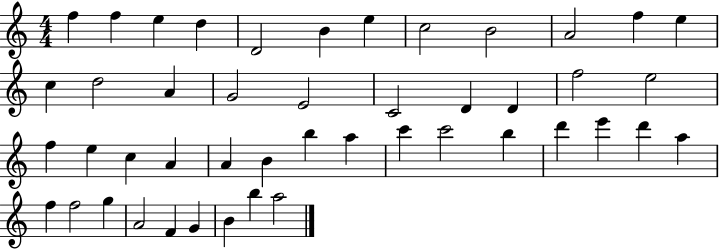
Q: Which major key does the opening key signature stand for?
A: C major